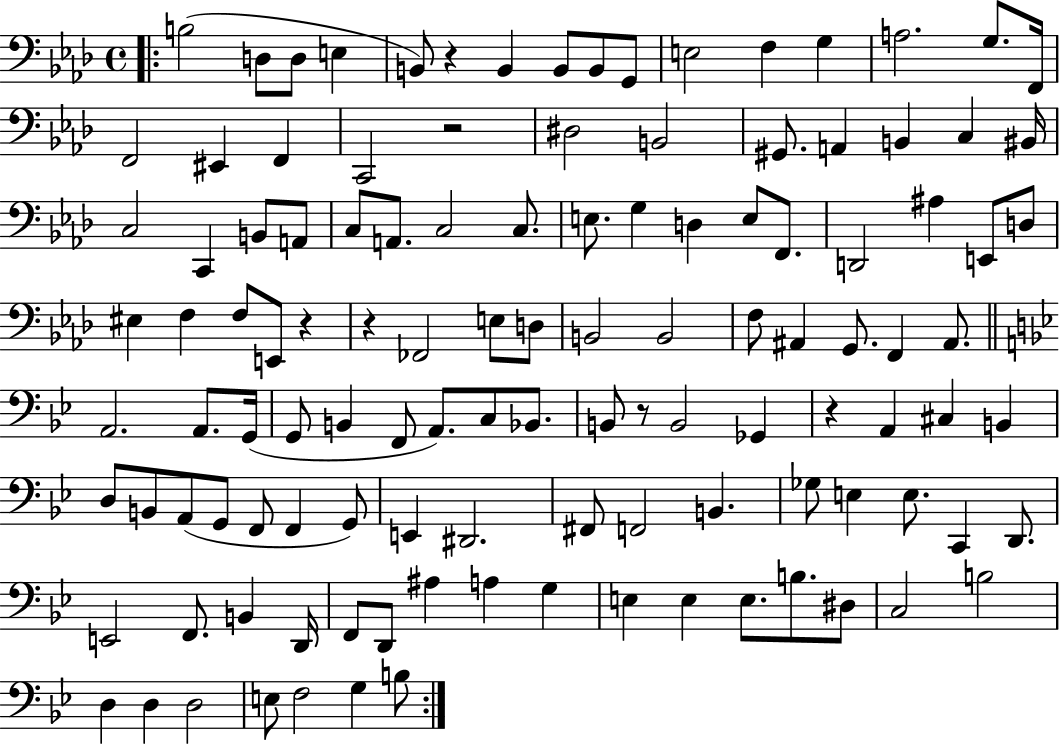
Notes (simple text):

B3/h D3/e D3/e E3/q B2/e R/q B2/q B2/e B2/e G2/e E3/h F3/q G3/q A3/h. G3/e. F2/s F2/h E#2/q F2/q C2/h R/h D#3/h B2/h G#2/e. A2/q B2/q C3/q B#2/s C3/h C2/q B2/e A2/e C3/e A2/e. C3/h C3/e. E3/e. G3/q D3/q E3/e F2/e. D2/h A#3/q E2/e D3/e E#3/q F3/q F3/e E2/e R/q R/q Fb2/h E3/e D3/e B2/h B2/h F3/e A#2/q G2/e. F2/q A#2/e. A2/h. A2/e. G2/s G2/e B2/q F2/e A2/e. C3/e Bb2/e. B2/e R/e B2/h Gb2/q R/q A2/q C#3/q B2/q D3/e B2/e A2/e G2/e F2/e F2/q G2/e E2/q D#2/h. F#2/e F2/h B2/q. Gb3/e E3/q E3/e. C2/q D2/e. E2/h F2/e. B2/q D2/s F2/e D2/e A#3/q A3/q G3/q E3/q E3/q E3/e. B3/e. D#3/e C3/h B3/h D3/q D3/q D3/h E3/e F3/h G3/q B3/e